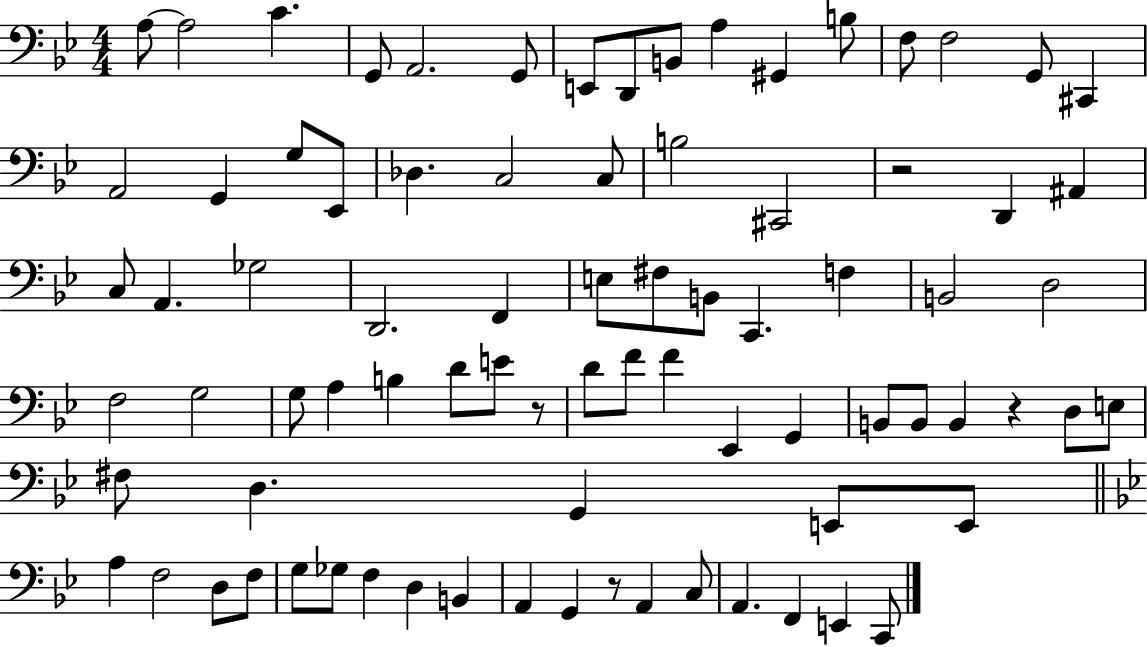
A3/e A3/h C4/q. G2/e A2/h. G2/e E2/e D2/e B2/e A3/q G#2/q B3/e F3/e F3/h G2/e C#2/q A2/h G2/q G3/e Eb2/e Db3/q. C3/h C3/e B3/h C#2/h R/h D2/q A#2/q C3/e A2/q. Gb3/h D2/h. F2/q E3/e F#3/e B2/e C2/q. F3/q B2/h D3/h F3/h G3/h G3/e A3/q B3/q D4/e E4/e R/e D4/e F4/e F4/q Eb2/q G2/q B2/e B2/e B2/q R/q D3/e E3/e F#3/e D3/q. G2/q E2/e E2/e A3/q F3/h D3/e F3/e G3/e Gb3/e F3/q D3/q B2/q A2/q G2/q R/e A2/q C3/e A2/q. F2/q E2/q C2/e